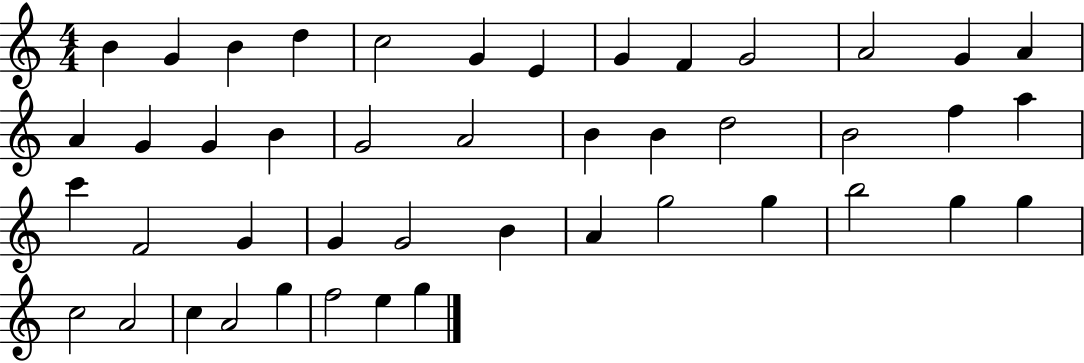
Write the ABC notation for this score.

X:1
T:
M:4/4
L:1/8
K:C
B2 G2 B2 d2 | c4 G2 E2 | G2 F2 G4 | A4 G2 A2 |
A2 G2 G2 B2 | G4 A4 | B2 B2 d4 | B4 f2 a2 |
c'2 F4 G2 | G2 G4 B2 | A2 g4 g2 | b4 g2 g2 |
c4 A4 | c2 A4 g2 | f4 e2 g2 |]